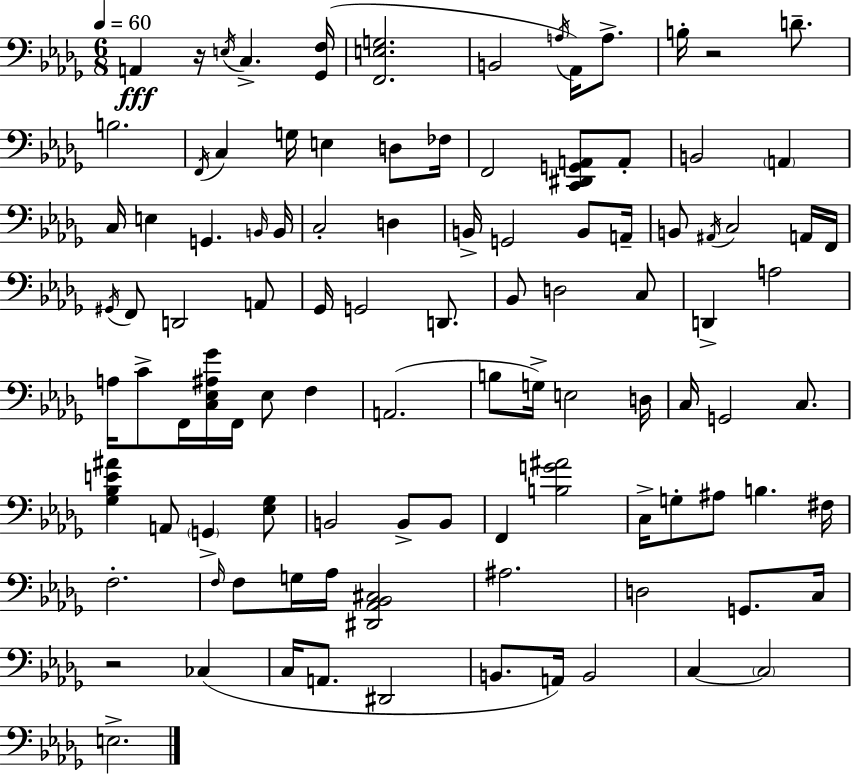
{
  \clef bass
  \numericTimeSignature
  \time 6/8
  \key bes \minor
  \tempo 4 = 60
  a,4\fff r16 \acciaccatura { e16 } c4.-> <ges, f>16( | <f, e g>2. | b,2 \acciaccatura { a16 }) aes,16 a8.-> | b16-. r2 d'8.-- | \break b2. | \acciaccatura { f,16 } c4 g16 e4 d8 fes16 | f,2 <c, dis, g, a,>8 a,8-. | b,2 \parenthesize a,4 | \break c16 e4 g,4. \grace { b,16 } b,16 | c2-. d4 | b,16-> g,2 b,8 a,16-- | b,8 \acciaccatura { ais,16 } c2 a,16 f,16 | \break \acciaccatura { gis,16 } f,8 d,2 a,8 | ges,16 g,2 d,8. | bes,8 d2 c8 | d,4-> a2 | \break a16 c'8-> f,16 <c ees ais ges'>16 f,16 ees8 f4 | a,2.( | b8 g16->) e2 d16 | c16 g,2 c8. | \break <ges bes e' ais'>4 a,8 \parenthesize g,4-> <ees ges>8 | b,2 b,8-> b,8 | f,4 <b g' ais'>2 | c16-> g8-. ais8 b4. fis16 | \break f2.-. | \grace { f16 } f8 g16 aes16 <dis, aes, bes, cis>2 | ais2. | d2 g,8. c16 | \break r2 ces4( | c16 a,8. dis,2 | b,8. a,16) b,2 | c4~ \parenthesize c2 | \break e2.-> | \bar "|."
}